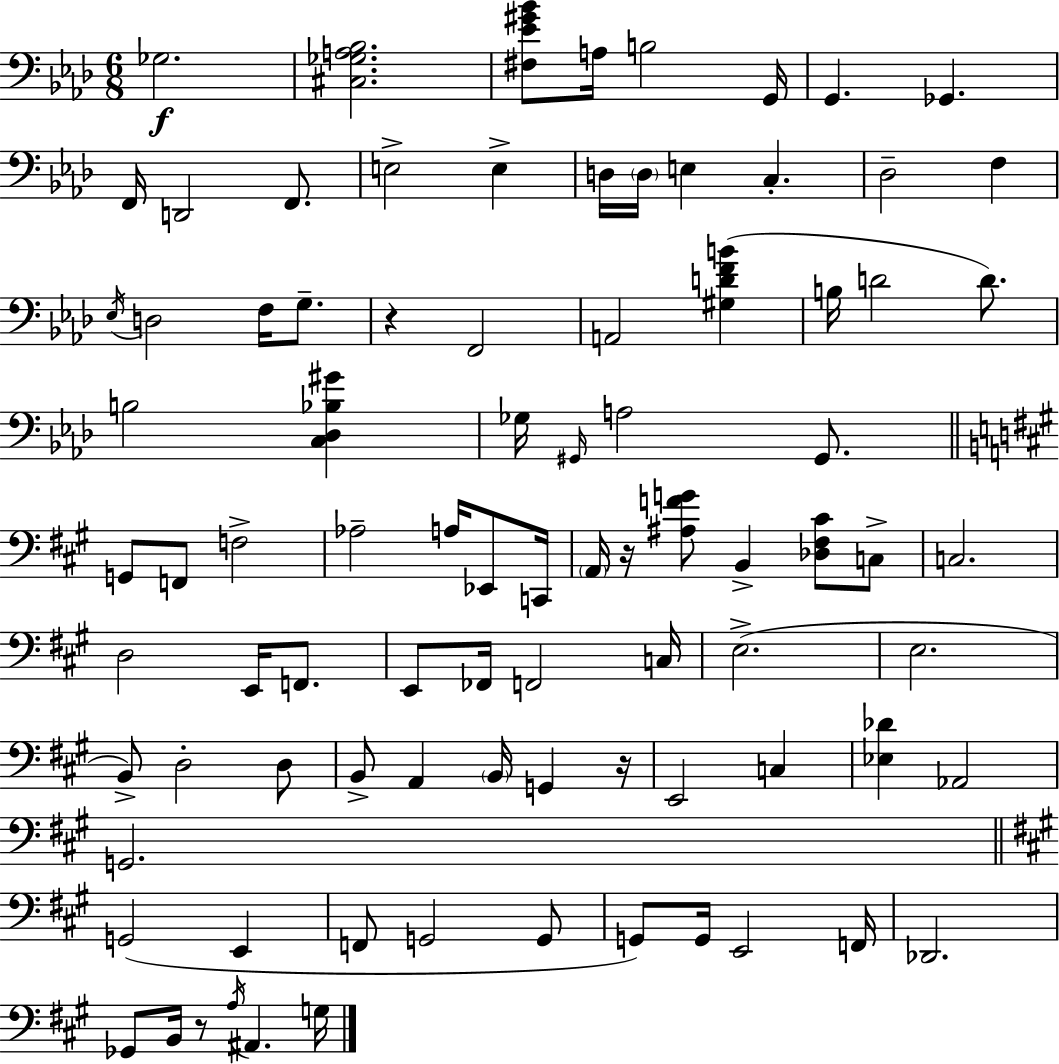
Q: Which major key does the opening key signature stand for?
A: Ab major